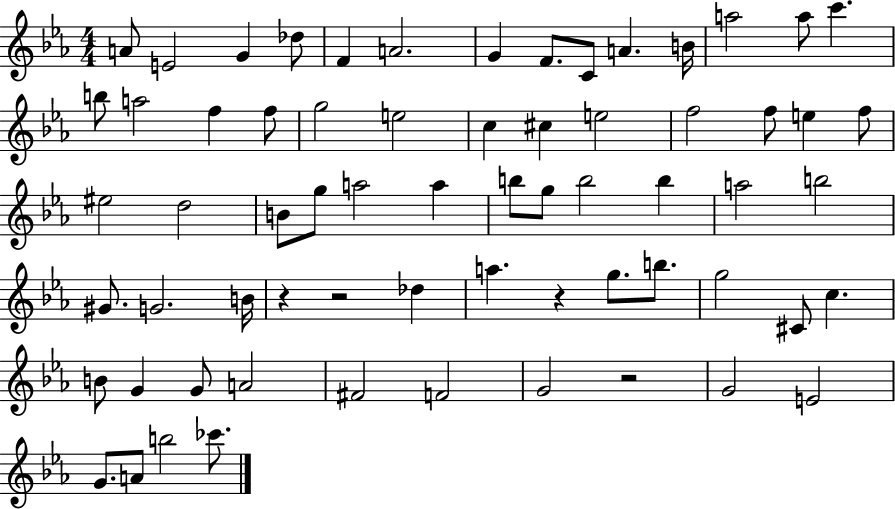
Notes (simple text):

A4/e E4/h G4/q Db5/e F4/q A4/h. G4/q F4/e. C4/e A4/q. B4/s A5/h A5/e C6/q. B5/e A5/h F5/q F5/e G5/h E5/h C5/q C#5/q E5/h F5/h F5/e E5/q F5/e E#5/h D5/h B4/e G5/e A5/h A5/q B5/e G5/e B5/h B5/q A5/h B5/h G#4/e. G4/h. B4/s R/q R/h Db5/q A5/q. R/q G5/e. B5/e. G5/h C#4/e C5/q. B4/e G4/q G4/e A4/h F#4/h F4/h G4/h R/h G4/h E4/h G4/e. A4/e B5/h Cb6/e.